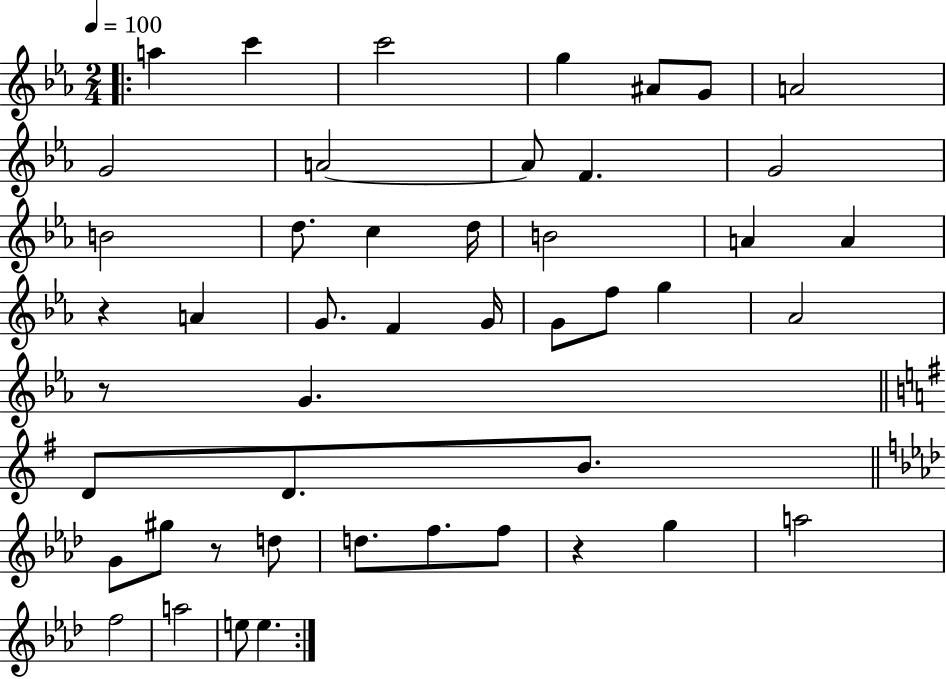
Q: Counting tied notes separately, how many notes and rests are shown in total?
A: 47